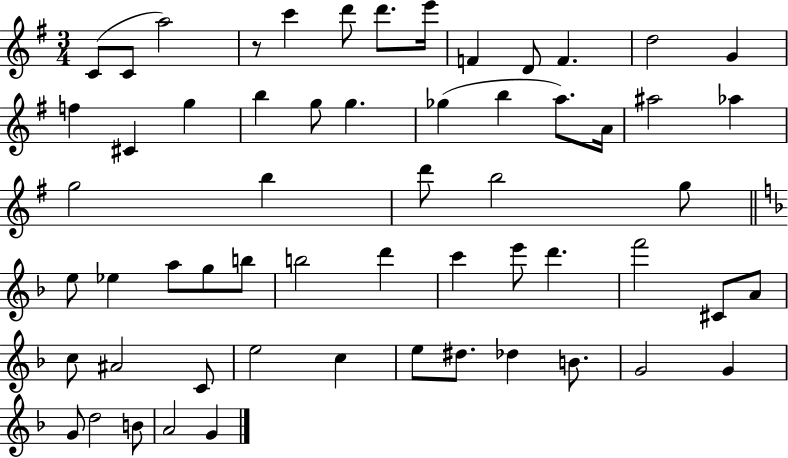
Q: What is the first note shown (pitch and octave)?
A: C4